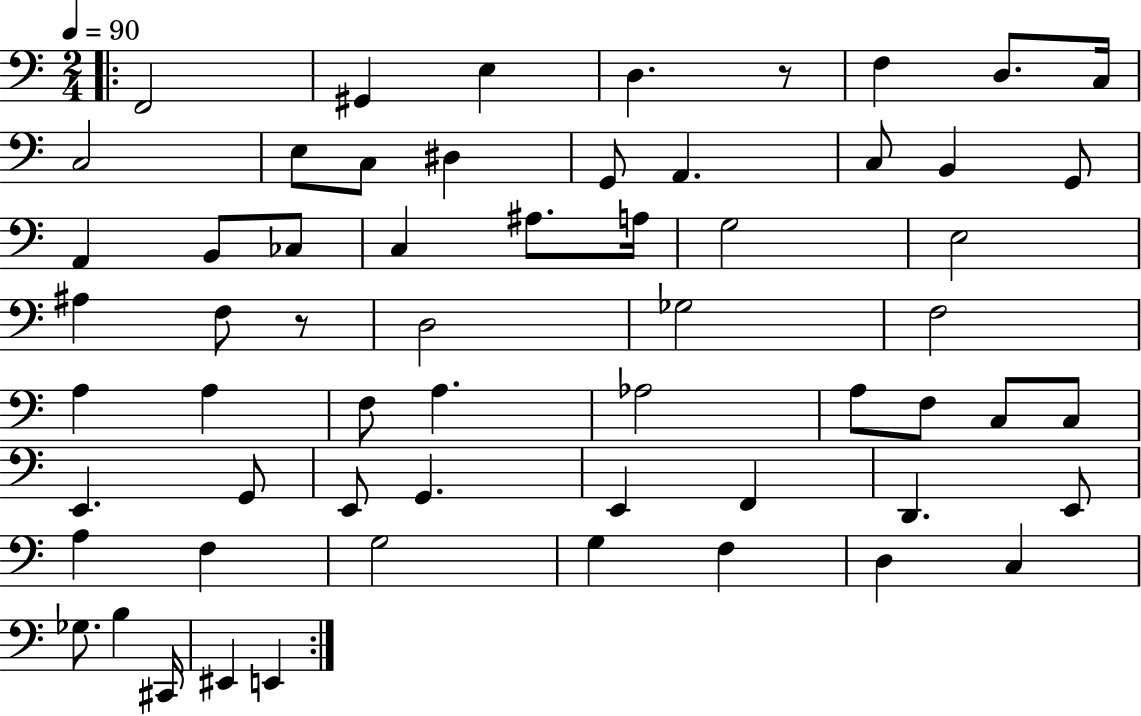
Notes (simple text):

F2/h G#2/q E3/q D3/q. R/e F3/q D3/e. C3/s C3/h E3/e C3/e D#3/q G2/e A2/q. C3/e B2/q G2/e A2/q B2/e Cb3/e C3/q A#3/e. A3/s G3/h E3/h A#3/q F3/e R/e D3/h Gb3/h F3/h A3/q A3/q F3/e A3/q. Ab3/h A3/e F3/e C3/e C3/e E2/q. G2/e E2/e G2/q. E2/q F2/q D2/q. E2/e A3/q F3/q G3/h G3/q F3/q D3/q C3/q Gb3/e. B3/q C#2/s E#2/q E2/q